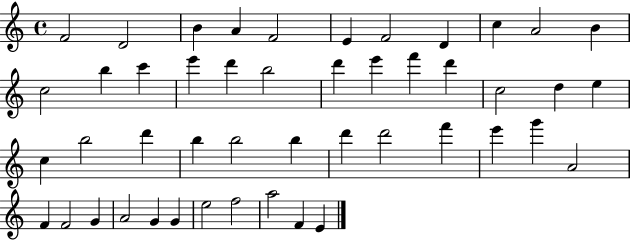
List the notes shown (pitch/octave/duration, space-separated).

F4/h D4/h B4/q A4/q F4/h E4/q F4/h D4/q C5/q A4/h B4/q C5/h B5/q C6/q E6/q D6/q B5/h D6/q E6/q F6/q D6/q C5/h D5/q E5/q C5/q B5/h D6/q B5/q B5/h B5/q D6/q D6/h F6/q E6/q G6/q A4/h F4/q F4/h G4/q A4/h G4/q G4/q E5/h F5/h A5/h F4/q E4/q